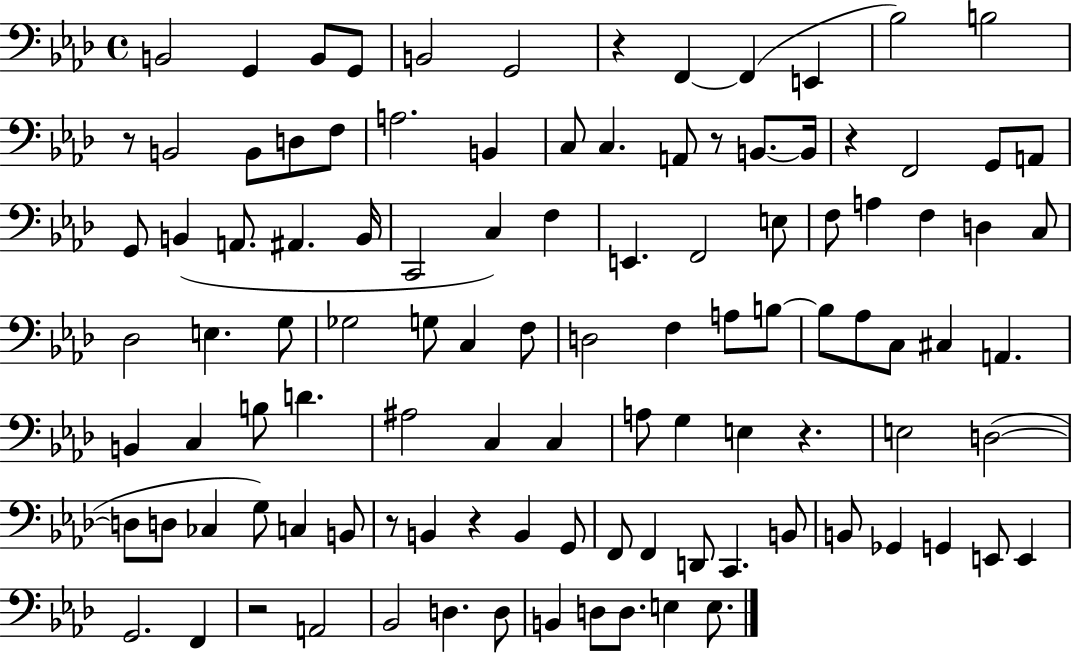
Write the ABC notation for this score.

X:1
T:
M:C
L:1/8
K:Ab clef=bass
=B,,4 G,,2 =B,, G,, | =B,,4 G,,4 | z2 F,,2- (F,,2 =E,,2 | B,4) =B,4 |
z =B,,4 =B,, =D, F, | =A,6 =B,,2 | C, C,3 =A,, z =B,,3/2- =B,,/2 | z2 F,,4 G,, =A,, |
G,, (=B,,2 =A,,3/2 ^A,,3 =B,,/2 | C,,4 C,2) F,2 | =E,,3 F,,4 =E, | F, =A,2 F,2 =D,2 C, |
D,4 =E,3 G, | _G,4 =G, C,2 F, | =D,4 F,2 =A, =B,- | =B, A, C, ^C,2 =A,,3 |
=B,,2 C,2 =B, =D3 | ^A,4 C,2 C,2 | =A, G,2 =E,2 z3 | =E,4 (=D,4- |
=D, =D, _C,2 G,) =C,2 =B,, | z =B,,2 z2 =B,,2 G,, | F,, F,,2 =D,, C,,3 =B,, | =B,, _G,,2 =G,,2 =E,, =E,,2 |
G,,6 F,,2 | z4 =A,,4 | B,,4 =D,3 =D, | =B,,2 =D, =D,3/2 =E,2 =E,3/2 |]